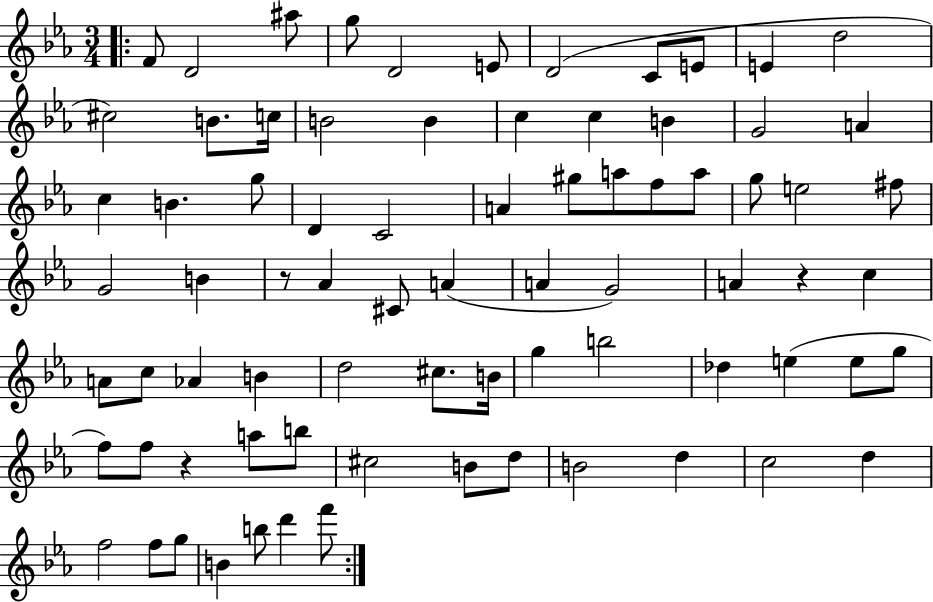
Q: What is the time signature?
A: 3/4